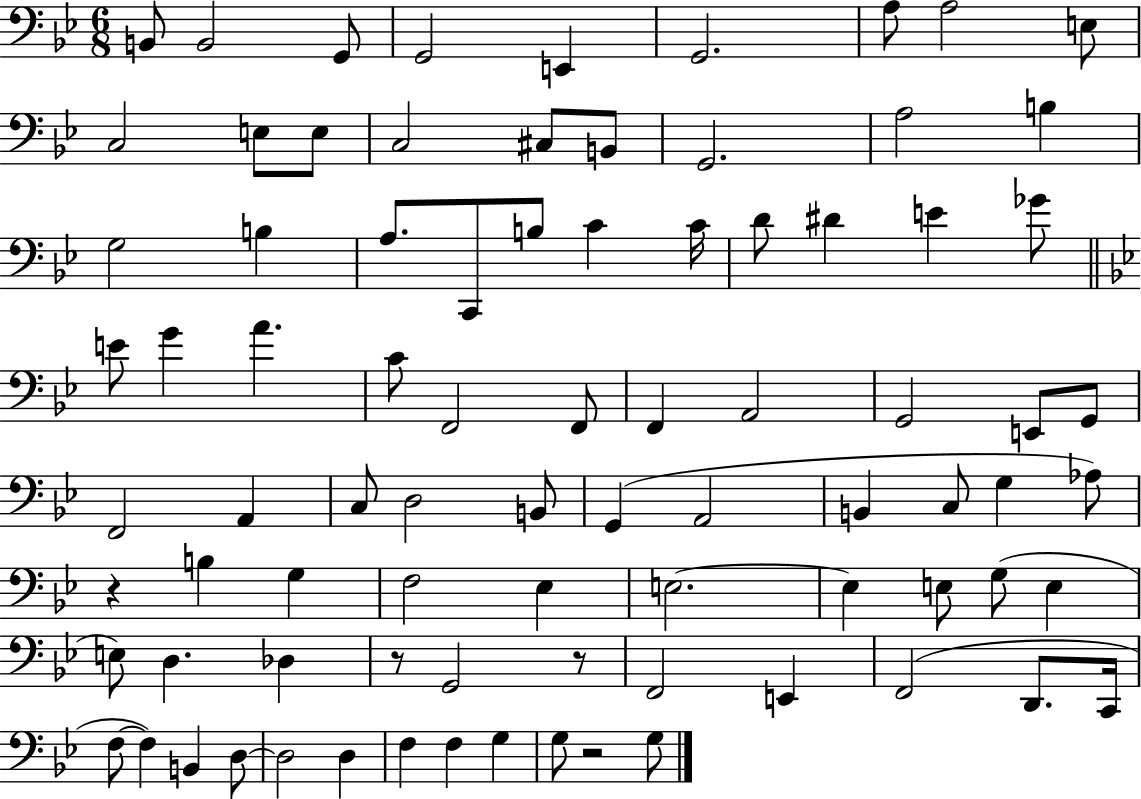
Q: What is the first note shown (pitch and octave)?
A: B2